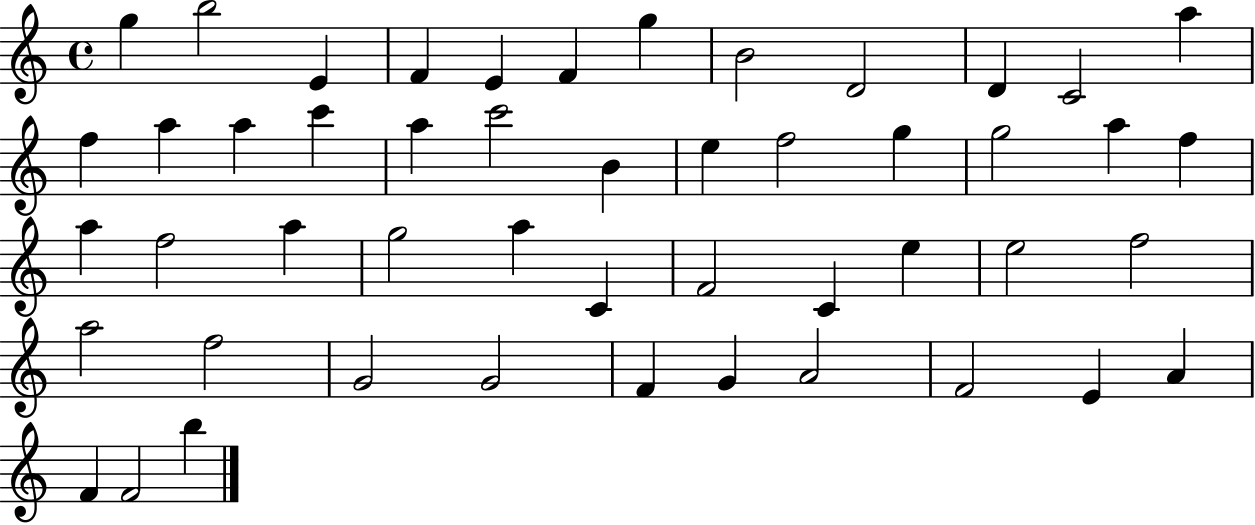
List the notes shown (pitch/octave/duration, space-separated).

G5/q B5/h E4/q F4/q E4/q F4/q G5/q B4/h D4/h D4/q C4/h A5/q F5/q A5/q A5/q C6/q A5/q C6/h B4/q E5/q F5/h G5/q G5/h A5/q F5/q A5/q F5/h A5/q G5/h A5/q C4/q F4/h C4/q E5/q E5/h F5/h A5/h F5/h G4/h G4/h F4/q G4/q A4/h F4/h E4/q A4/q F4/q F4/h B5/q